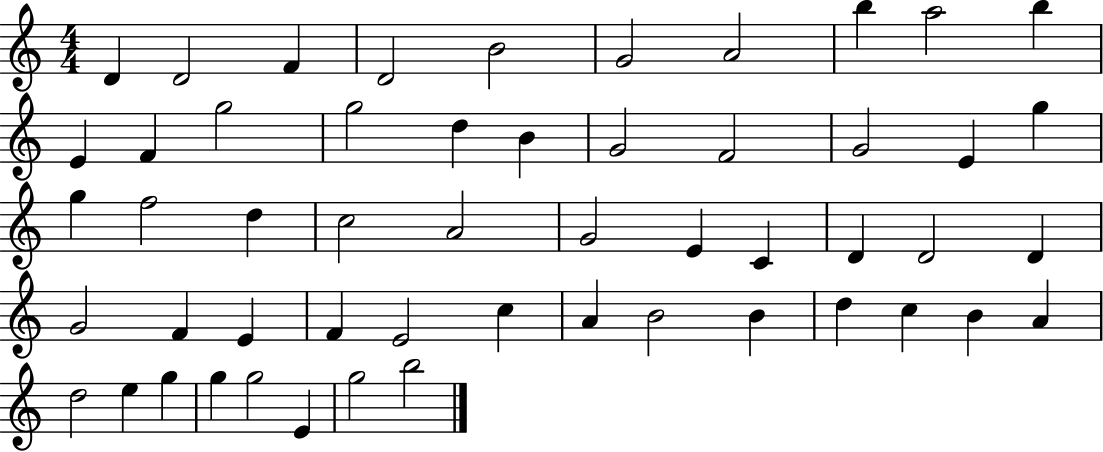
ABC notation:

X:1
T:
M:4/4
L:1/8
K:C
D2 D4 F2 | D4 B4 | G4 A4 | b2 a4 b2 |
E2 F2 g4 | g4 d2 B2 | G4 F4 | G4 E2 g2 |
g2 f4 d2 | c4 A4 | G4 E2 C2 | D2 D4 D2 |
G4 F2 E2 | F2 E4 c2 | A2 B4 B2 | d2 c2 B2 A2 |
d4 e2 g2 | g2 g4 E2 | g4 b4 |]